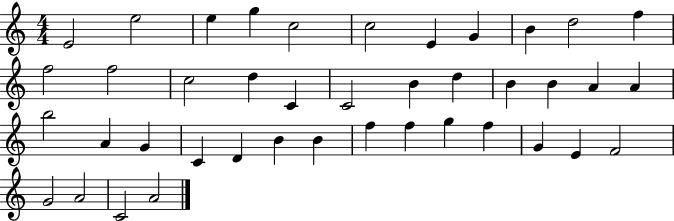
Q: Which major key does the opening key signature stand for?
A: C major